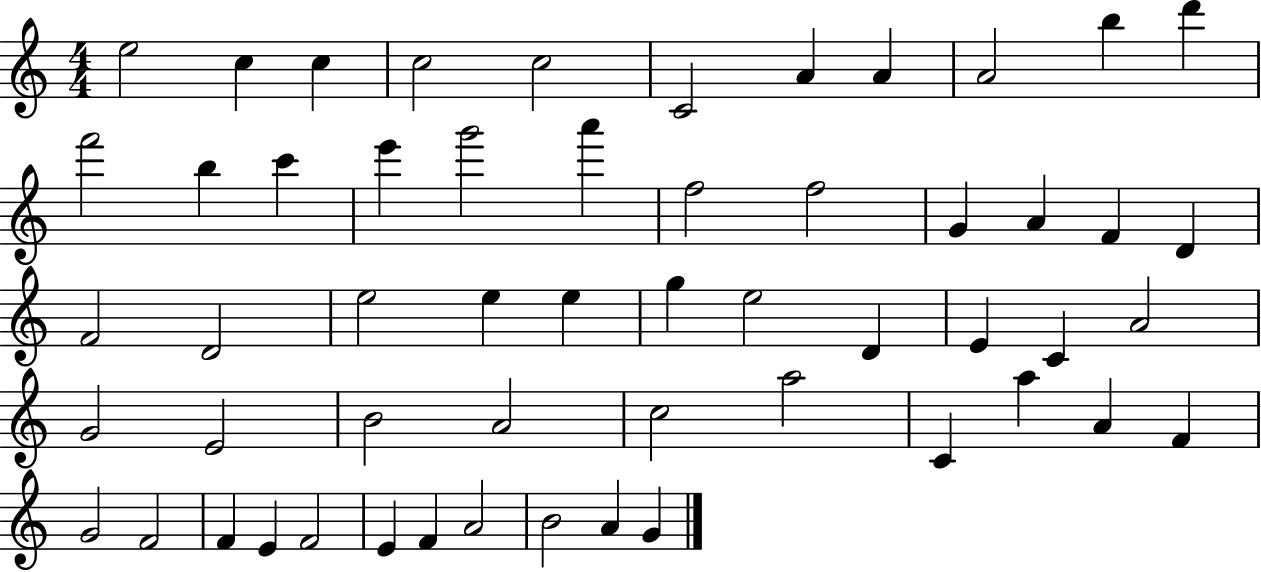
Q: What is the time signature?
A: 4/4